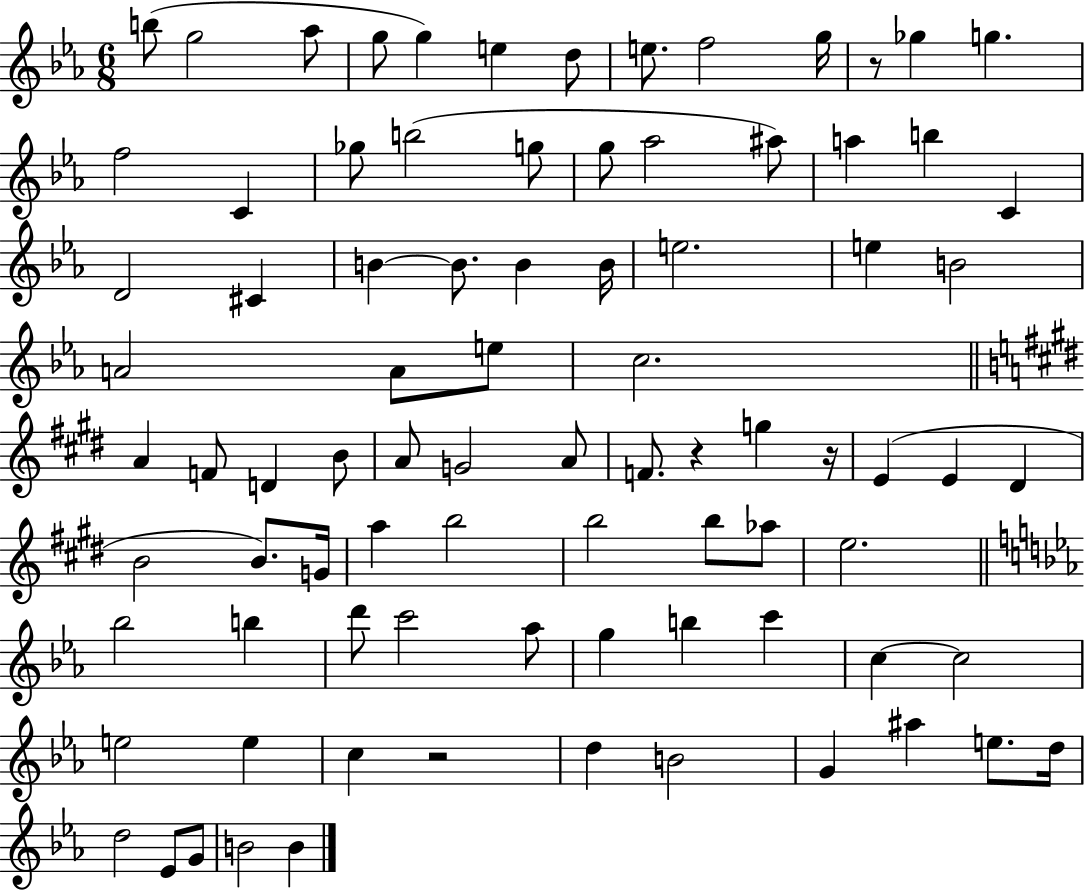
B5/e G5/h Ab5/e G5/e G5/q E5/q D5/e E5/e. F5/h G5/s R/e Gb5/q G5/q. F5/h C4/q Gb5/e B5/h G5/e G5/e Ab5/h A#5/e A5/q B5/q C4/q D4/h C#4/q B4/q B4/e. B4/q B4/s E5/h. E5/q B4/h A4/h A4/e E5/e C5/h. A4/q F4/e D4/q B4/e A4/e G4/h A4/e F4/e. R/q G5/q R/s E4/q E4/q D#4/q B4/h B4/e. G4/s A5/q B5/h B5/h B5/e Ab5/e E5/h. Bb5/h B5/q D6/e C6/h Ab5/e G5/q B5/q C6/q C5/q C5/h E5/h E5/q C5/q R/h D5/q B4/h G4/q A#5/q E5/e. D5/s D5/h Eb4/e G4/e B4/h B4/q